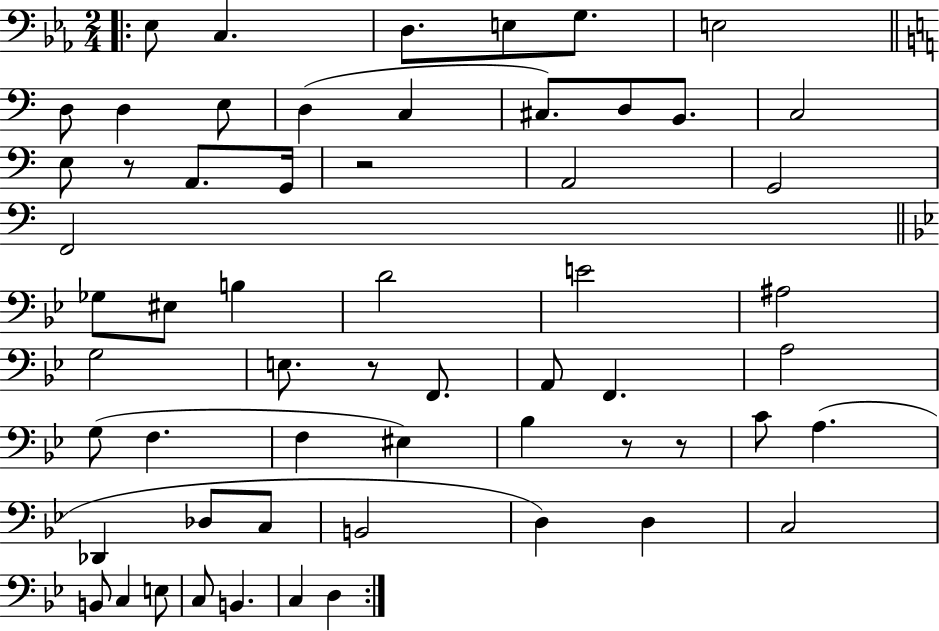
X:1
T:
M:2/4
L:1/8
K:Eb clef=bass
|: E, C,3 | D,3/2 =E, G,3/2 | =E,4 ||
K:Am clef=bass
D, D,2 E, | (D,2 C,2 | ^C,3/2) D, B,,3/2 | C,4 |
E, z A,,3/2 G,,/2 | z4 | A,,4 | G,,4 |
F,,4 ||
K:Bb clef=bass
_G, ^E, =B,2 | D4 | =E4 | ^A,4 |
G,4 | =E,3/2 z F,,3/2 | A,, F,,3 | A,4 |
(G, F,3 | F,2 ^E,2) | B,2 z z | C (A,3 |
_D,,2 _D, C, | =B,,4 | D,2) D,2 | C,4 |
=B,, C,2 =E, | C, =B,,3 | C,2 D,2 :|